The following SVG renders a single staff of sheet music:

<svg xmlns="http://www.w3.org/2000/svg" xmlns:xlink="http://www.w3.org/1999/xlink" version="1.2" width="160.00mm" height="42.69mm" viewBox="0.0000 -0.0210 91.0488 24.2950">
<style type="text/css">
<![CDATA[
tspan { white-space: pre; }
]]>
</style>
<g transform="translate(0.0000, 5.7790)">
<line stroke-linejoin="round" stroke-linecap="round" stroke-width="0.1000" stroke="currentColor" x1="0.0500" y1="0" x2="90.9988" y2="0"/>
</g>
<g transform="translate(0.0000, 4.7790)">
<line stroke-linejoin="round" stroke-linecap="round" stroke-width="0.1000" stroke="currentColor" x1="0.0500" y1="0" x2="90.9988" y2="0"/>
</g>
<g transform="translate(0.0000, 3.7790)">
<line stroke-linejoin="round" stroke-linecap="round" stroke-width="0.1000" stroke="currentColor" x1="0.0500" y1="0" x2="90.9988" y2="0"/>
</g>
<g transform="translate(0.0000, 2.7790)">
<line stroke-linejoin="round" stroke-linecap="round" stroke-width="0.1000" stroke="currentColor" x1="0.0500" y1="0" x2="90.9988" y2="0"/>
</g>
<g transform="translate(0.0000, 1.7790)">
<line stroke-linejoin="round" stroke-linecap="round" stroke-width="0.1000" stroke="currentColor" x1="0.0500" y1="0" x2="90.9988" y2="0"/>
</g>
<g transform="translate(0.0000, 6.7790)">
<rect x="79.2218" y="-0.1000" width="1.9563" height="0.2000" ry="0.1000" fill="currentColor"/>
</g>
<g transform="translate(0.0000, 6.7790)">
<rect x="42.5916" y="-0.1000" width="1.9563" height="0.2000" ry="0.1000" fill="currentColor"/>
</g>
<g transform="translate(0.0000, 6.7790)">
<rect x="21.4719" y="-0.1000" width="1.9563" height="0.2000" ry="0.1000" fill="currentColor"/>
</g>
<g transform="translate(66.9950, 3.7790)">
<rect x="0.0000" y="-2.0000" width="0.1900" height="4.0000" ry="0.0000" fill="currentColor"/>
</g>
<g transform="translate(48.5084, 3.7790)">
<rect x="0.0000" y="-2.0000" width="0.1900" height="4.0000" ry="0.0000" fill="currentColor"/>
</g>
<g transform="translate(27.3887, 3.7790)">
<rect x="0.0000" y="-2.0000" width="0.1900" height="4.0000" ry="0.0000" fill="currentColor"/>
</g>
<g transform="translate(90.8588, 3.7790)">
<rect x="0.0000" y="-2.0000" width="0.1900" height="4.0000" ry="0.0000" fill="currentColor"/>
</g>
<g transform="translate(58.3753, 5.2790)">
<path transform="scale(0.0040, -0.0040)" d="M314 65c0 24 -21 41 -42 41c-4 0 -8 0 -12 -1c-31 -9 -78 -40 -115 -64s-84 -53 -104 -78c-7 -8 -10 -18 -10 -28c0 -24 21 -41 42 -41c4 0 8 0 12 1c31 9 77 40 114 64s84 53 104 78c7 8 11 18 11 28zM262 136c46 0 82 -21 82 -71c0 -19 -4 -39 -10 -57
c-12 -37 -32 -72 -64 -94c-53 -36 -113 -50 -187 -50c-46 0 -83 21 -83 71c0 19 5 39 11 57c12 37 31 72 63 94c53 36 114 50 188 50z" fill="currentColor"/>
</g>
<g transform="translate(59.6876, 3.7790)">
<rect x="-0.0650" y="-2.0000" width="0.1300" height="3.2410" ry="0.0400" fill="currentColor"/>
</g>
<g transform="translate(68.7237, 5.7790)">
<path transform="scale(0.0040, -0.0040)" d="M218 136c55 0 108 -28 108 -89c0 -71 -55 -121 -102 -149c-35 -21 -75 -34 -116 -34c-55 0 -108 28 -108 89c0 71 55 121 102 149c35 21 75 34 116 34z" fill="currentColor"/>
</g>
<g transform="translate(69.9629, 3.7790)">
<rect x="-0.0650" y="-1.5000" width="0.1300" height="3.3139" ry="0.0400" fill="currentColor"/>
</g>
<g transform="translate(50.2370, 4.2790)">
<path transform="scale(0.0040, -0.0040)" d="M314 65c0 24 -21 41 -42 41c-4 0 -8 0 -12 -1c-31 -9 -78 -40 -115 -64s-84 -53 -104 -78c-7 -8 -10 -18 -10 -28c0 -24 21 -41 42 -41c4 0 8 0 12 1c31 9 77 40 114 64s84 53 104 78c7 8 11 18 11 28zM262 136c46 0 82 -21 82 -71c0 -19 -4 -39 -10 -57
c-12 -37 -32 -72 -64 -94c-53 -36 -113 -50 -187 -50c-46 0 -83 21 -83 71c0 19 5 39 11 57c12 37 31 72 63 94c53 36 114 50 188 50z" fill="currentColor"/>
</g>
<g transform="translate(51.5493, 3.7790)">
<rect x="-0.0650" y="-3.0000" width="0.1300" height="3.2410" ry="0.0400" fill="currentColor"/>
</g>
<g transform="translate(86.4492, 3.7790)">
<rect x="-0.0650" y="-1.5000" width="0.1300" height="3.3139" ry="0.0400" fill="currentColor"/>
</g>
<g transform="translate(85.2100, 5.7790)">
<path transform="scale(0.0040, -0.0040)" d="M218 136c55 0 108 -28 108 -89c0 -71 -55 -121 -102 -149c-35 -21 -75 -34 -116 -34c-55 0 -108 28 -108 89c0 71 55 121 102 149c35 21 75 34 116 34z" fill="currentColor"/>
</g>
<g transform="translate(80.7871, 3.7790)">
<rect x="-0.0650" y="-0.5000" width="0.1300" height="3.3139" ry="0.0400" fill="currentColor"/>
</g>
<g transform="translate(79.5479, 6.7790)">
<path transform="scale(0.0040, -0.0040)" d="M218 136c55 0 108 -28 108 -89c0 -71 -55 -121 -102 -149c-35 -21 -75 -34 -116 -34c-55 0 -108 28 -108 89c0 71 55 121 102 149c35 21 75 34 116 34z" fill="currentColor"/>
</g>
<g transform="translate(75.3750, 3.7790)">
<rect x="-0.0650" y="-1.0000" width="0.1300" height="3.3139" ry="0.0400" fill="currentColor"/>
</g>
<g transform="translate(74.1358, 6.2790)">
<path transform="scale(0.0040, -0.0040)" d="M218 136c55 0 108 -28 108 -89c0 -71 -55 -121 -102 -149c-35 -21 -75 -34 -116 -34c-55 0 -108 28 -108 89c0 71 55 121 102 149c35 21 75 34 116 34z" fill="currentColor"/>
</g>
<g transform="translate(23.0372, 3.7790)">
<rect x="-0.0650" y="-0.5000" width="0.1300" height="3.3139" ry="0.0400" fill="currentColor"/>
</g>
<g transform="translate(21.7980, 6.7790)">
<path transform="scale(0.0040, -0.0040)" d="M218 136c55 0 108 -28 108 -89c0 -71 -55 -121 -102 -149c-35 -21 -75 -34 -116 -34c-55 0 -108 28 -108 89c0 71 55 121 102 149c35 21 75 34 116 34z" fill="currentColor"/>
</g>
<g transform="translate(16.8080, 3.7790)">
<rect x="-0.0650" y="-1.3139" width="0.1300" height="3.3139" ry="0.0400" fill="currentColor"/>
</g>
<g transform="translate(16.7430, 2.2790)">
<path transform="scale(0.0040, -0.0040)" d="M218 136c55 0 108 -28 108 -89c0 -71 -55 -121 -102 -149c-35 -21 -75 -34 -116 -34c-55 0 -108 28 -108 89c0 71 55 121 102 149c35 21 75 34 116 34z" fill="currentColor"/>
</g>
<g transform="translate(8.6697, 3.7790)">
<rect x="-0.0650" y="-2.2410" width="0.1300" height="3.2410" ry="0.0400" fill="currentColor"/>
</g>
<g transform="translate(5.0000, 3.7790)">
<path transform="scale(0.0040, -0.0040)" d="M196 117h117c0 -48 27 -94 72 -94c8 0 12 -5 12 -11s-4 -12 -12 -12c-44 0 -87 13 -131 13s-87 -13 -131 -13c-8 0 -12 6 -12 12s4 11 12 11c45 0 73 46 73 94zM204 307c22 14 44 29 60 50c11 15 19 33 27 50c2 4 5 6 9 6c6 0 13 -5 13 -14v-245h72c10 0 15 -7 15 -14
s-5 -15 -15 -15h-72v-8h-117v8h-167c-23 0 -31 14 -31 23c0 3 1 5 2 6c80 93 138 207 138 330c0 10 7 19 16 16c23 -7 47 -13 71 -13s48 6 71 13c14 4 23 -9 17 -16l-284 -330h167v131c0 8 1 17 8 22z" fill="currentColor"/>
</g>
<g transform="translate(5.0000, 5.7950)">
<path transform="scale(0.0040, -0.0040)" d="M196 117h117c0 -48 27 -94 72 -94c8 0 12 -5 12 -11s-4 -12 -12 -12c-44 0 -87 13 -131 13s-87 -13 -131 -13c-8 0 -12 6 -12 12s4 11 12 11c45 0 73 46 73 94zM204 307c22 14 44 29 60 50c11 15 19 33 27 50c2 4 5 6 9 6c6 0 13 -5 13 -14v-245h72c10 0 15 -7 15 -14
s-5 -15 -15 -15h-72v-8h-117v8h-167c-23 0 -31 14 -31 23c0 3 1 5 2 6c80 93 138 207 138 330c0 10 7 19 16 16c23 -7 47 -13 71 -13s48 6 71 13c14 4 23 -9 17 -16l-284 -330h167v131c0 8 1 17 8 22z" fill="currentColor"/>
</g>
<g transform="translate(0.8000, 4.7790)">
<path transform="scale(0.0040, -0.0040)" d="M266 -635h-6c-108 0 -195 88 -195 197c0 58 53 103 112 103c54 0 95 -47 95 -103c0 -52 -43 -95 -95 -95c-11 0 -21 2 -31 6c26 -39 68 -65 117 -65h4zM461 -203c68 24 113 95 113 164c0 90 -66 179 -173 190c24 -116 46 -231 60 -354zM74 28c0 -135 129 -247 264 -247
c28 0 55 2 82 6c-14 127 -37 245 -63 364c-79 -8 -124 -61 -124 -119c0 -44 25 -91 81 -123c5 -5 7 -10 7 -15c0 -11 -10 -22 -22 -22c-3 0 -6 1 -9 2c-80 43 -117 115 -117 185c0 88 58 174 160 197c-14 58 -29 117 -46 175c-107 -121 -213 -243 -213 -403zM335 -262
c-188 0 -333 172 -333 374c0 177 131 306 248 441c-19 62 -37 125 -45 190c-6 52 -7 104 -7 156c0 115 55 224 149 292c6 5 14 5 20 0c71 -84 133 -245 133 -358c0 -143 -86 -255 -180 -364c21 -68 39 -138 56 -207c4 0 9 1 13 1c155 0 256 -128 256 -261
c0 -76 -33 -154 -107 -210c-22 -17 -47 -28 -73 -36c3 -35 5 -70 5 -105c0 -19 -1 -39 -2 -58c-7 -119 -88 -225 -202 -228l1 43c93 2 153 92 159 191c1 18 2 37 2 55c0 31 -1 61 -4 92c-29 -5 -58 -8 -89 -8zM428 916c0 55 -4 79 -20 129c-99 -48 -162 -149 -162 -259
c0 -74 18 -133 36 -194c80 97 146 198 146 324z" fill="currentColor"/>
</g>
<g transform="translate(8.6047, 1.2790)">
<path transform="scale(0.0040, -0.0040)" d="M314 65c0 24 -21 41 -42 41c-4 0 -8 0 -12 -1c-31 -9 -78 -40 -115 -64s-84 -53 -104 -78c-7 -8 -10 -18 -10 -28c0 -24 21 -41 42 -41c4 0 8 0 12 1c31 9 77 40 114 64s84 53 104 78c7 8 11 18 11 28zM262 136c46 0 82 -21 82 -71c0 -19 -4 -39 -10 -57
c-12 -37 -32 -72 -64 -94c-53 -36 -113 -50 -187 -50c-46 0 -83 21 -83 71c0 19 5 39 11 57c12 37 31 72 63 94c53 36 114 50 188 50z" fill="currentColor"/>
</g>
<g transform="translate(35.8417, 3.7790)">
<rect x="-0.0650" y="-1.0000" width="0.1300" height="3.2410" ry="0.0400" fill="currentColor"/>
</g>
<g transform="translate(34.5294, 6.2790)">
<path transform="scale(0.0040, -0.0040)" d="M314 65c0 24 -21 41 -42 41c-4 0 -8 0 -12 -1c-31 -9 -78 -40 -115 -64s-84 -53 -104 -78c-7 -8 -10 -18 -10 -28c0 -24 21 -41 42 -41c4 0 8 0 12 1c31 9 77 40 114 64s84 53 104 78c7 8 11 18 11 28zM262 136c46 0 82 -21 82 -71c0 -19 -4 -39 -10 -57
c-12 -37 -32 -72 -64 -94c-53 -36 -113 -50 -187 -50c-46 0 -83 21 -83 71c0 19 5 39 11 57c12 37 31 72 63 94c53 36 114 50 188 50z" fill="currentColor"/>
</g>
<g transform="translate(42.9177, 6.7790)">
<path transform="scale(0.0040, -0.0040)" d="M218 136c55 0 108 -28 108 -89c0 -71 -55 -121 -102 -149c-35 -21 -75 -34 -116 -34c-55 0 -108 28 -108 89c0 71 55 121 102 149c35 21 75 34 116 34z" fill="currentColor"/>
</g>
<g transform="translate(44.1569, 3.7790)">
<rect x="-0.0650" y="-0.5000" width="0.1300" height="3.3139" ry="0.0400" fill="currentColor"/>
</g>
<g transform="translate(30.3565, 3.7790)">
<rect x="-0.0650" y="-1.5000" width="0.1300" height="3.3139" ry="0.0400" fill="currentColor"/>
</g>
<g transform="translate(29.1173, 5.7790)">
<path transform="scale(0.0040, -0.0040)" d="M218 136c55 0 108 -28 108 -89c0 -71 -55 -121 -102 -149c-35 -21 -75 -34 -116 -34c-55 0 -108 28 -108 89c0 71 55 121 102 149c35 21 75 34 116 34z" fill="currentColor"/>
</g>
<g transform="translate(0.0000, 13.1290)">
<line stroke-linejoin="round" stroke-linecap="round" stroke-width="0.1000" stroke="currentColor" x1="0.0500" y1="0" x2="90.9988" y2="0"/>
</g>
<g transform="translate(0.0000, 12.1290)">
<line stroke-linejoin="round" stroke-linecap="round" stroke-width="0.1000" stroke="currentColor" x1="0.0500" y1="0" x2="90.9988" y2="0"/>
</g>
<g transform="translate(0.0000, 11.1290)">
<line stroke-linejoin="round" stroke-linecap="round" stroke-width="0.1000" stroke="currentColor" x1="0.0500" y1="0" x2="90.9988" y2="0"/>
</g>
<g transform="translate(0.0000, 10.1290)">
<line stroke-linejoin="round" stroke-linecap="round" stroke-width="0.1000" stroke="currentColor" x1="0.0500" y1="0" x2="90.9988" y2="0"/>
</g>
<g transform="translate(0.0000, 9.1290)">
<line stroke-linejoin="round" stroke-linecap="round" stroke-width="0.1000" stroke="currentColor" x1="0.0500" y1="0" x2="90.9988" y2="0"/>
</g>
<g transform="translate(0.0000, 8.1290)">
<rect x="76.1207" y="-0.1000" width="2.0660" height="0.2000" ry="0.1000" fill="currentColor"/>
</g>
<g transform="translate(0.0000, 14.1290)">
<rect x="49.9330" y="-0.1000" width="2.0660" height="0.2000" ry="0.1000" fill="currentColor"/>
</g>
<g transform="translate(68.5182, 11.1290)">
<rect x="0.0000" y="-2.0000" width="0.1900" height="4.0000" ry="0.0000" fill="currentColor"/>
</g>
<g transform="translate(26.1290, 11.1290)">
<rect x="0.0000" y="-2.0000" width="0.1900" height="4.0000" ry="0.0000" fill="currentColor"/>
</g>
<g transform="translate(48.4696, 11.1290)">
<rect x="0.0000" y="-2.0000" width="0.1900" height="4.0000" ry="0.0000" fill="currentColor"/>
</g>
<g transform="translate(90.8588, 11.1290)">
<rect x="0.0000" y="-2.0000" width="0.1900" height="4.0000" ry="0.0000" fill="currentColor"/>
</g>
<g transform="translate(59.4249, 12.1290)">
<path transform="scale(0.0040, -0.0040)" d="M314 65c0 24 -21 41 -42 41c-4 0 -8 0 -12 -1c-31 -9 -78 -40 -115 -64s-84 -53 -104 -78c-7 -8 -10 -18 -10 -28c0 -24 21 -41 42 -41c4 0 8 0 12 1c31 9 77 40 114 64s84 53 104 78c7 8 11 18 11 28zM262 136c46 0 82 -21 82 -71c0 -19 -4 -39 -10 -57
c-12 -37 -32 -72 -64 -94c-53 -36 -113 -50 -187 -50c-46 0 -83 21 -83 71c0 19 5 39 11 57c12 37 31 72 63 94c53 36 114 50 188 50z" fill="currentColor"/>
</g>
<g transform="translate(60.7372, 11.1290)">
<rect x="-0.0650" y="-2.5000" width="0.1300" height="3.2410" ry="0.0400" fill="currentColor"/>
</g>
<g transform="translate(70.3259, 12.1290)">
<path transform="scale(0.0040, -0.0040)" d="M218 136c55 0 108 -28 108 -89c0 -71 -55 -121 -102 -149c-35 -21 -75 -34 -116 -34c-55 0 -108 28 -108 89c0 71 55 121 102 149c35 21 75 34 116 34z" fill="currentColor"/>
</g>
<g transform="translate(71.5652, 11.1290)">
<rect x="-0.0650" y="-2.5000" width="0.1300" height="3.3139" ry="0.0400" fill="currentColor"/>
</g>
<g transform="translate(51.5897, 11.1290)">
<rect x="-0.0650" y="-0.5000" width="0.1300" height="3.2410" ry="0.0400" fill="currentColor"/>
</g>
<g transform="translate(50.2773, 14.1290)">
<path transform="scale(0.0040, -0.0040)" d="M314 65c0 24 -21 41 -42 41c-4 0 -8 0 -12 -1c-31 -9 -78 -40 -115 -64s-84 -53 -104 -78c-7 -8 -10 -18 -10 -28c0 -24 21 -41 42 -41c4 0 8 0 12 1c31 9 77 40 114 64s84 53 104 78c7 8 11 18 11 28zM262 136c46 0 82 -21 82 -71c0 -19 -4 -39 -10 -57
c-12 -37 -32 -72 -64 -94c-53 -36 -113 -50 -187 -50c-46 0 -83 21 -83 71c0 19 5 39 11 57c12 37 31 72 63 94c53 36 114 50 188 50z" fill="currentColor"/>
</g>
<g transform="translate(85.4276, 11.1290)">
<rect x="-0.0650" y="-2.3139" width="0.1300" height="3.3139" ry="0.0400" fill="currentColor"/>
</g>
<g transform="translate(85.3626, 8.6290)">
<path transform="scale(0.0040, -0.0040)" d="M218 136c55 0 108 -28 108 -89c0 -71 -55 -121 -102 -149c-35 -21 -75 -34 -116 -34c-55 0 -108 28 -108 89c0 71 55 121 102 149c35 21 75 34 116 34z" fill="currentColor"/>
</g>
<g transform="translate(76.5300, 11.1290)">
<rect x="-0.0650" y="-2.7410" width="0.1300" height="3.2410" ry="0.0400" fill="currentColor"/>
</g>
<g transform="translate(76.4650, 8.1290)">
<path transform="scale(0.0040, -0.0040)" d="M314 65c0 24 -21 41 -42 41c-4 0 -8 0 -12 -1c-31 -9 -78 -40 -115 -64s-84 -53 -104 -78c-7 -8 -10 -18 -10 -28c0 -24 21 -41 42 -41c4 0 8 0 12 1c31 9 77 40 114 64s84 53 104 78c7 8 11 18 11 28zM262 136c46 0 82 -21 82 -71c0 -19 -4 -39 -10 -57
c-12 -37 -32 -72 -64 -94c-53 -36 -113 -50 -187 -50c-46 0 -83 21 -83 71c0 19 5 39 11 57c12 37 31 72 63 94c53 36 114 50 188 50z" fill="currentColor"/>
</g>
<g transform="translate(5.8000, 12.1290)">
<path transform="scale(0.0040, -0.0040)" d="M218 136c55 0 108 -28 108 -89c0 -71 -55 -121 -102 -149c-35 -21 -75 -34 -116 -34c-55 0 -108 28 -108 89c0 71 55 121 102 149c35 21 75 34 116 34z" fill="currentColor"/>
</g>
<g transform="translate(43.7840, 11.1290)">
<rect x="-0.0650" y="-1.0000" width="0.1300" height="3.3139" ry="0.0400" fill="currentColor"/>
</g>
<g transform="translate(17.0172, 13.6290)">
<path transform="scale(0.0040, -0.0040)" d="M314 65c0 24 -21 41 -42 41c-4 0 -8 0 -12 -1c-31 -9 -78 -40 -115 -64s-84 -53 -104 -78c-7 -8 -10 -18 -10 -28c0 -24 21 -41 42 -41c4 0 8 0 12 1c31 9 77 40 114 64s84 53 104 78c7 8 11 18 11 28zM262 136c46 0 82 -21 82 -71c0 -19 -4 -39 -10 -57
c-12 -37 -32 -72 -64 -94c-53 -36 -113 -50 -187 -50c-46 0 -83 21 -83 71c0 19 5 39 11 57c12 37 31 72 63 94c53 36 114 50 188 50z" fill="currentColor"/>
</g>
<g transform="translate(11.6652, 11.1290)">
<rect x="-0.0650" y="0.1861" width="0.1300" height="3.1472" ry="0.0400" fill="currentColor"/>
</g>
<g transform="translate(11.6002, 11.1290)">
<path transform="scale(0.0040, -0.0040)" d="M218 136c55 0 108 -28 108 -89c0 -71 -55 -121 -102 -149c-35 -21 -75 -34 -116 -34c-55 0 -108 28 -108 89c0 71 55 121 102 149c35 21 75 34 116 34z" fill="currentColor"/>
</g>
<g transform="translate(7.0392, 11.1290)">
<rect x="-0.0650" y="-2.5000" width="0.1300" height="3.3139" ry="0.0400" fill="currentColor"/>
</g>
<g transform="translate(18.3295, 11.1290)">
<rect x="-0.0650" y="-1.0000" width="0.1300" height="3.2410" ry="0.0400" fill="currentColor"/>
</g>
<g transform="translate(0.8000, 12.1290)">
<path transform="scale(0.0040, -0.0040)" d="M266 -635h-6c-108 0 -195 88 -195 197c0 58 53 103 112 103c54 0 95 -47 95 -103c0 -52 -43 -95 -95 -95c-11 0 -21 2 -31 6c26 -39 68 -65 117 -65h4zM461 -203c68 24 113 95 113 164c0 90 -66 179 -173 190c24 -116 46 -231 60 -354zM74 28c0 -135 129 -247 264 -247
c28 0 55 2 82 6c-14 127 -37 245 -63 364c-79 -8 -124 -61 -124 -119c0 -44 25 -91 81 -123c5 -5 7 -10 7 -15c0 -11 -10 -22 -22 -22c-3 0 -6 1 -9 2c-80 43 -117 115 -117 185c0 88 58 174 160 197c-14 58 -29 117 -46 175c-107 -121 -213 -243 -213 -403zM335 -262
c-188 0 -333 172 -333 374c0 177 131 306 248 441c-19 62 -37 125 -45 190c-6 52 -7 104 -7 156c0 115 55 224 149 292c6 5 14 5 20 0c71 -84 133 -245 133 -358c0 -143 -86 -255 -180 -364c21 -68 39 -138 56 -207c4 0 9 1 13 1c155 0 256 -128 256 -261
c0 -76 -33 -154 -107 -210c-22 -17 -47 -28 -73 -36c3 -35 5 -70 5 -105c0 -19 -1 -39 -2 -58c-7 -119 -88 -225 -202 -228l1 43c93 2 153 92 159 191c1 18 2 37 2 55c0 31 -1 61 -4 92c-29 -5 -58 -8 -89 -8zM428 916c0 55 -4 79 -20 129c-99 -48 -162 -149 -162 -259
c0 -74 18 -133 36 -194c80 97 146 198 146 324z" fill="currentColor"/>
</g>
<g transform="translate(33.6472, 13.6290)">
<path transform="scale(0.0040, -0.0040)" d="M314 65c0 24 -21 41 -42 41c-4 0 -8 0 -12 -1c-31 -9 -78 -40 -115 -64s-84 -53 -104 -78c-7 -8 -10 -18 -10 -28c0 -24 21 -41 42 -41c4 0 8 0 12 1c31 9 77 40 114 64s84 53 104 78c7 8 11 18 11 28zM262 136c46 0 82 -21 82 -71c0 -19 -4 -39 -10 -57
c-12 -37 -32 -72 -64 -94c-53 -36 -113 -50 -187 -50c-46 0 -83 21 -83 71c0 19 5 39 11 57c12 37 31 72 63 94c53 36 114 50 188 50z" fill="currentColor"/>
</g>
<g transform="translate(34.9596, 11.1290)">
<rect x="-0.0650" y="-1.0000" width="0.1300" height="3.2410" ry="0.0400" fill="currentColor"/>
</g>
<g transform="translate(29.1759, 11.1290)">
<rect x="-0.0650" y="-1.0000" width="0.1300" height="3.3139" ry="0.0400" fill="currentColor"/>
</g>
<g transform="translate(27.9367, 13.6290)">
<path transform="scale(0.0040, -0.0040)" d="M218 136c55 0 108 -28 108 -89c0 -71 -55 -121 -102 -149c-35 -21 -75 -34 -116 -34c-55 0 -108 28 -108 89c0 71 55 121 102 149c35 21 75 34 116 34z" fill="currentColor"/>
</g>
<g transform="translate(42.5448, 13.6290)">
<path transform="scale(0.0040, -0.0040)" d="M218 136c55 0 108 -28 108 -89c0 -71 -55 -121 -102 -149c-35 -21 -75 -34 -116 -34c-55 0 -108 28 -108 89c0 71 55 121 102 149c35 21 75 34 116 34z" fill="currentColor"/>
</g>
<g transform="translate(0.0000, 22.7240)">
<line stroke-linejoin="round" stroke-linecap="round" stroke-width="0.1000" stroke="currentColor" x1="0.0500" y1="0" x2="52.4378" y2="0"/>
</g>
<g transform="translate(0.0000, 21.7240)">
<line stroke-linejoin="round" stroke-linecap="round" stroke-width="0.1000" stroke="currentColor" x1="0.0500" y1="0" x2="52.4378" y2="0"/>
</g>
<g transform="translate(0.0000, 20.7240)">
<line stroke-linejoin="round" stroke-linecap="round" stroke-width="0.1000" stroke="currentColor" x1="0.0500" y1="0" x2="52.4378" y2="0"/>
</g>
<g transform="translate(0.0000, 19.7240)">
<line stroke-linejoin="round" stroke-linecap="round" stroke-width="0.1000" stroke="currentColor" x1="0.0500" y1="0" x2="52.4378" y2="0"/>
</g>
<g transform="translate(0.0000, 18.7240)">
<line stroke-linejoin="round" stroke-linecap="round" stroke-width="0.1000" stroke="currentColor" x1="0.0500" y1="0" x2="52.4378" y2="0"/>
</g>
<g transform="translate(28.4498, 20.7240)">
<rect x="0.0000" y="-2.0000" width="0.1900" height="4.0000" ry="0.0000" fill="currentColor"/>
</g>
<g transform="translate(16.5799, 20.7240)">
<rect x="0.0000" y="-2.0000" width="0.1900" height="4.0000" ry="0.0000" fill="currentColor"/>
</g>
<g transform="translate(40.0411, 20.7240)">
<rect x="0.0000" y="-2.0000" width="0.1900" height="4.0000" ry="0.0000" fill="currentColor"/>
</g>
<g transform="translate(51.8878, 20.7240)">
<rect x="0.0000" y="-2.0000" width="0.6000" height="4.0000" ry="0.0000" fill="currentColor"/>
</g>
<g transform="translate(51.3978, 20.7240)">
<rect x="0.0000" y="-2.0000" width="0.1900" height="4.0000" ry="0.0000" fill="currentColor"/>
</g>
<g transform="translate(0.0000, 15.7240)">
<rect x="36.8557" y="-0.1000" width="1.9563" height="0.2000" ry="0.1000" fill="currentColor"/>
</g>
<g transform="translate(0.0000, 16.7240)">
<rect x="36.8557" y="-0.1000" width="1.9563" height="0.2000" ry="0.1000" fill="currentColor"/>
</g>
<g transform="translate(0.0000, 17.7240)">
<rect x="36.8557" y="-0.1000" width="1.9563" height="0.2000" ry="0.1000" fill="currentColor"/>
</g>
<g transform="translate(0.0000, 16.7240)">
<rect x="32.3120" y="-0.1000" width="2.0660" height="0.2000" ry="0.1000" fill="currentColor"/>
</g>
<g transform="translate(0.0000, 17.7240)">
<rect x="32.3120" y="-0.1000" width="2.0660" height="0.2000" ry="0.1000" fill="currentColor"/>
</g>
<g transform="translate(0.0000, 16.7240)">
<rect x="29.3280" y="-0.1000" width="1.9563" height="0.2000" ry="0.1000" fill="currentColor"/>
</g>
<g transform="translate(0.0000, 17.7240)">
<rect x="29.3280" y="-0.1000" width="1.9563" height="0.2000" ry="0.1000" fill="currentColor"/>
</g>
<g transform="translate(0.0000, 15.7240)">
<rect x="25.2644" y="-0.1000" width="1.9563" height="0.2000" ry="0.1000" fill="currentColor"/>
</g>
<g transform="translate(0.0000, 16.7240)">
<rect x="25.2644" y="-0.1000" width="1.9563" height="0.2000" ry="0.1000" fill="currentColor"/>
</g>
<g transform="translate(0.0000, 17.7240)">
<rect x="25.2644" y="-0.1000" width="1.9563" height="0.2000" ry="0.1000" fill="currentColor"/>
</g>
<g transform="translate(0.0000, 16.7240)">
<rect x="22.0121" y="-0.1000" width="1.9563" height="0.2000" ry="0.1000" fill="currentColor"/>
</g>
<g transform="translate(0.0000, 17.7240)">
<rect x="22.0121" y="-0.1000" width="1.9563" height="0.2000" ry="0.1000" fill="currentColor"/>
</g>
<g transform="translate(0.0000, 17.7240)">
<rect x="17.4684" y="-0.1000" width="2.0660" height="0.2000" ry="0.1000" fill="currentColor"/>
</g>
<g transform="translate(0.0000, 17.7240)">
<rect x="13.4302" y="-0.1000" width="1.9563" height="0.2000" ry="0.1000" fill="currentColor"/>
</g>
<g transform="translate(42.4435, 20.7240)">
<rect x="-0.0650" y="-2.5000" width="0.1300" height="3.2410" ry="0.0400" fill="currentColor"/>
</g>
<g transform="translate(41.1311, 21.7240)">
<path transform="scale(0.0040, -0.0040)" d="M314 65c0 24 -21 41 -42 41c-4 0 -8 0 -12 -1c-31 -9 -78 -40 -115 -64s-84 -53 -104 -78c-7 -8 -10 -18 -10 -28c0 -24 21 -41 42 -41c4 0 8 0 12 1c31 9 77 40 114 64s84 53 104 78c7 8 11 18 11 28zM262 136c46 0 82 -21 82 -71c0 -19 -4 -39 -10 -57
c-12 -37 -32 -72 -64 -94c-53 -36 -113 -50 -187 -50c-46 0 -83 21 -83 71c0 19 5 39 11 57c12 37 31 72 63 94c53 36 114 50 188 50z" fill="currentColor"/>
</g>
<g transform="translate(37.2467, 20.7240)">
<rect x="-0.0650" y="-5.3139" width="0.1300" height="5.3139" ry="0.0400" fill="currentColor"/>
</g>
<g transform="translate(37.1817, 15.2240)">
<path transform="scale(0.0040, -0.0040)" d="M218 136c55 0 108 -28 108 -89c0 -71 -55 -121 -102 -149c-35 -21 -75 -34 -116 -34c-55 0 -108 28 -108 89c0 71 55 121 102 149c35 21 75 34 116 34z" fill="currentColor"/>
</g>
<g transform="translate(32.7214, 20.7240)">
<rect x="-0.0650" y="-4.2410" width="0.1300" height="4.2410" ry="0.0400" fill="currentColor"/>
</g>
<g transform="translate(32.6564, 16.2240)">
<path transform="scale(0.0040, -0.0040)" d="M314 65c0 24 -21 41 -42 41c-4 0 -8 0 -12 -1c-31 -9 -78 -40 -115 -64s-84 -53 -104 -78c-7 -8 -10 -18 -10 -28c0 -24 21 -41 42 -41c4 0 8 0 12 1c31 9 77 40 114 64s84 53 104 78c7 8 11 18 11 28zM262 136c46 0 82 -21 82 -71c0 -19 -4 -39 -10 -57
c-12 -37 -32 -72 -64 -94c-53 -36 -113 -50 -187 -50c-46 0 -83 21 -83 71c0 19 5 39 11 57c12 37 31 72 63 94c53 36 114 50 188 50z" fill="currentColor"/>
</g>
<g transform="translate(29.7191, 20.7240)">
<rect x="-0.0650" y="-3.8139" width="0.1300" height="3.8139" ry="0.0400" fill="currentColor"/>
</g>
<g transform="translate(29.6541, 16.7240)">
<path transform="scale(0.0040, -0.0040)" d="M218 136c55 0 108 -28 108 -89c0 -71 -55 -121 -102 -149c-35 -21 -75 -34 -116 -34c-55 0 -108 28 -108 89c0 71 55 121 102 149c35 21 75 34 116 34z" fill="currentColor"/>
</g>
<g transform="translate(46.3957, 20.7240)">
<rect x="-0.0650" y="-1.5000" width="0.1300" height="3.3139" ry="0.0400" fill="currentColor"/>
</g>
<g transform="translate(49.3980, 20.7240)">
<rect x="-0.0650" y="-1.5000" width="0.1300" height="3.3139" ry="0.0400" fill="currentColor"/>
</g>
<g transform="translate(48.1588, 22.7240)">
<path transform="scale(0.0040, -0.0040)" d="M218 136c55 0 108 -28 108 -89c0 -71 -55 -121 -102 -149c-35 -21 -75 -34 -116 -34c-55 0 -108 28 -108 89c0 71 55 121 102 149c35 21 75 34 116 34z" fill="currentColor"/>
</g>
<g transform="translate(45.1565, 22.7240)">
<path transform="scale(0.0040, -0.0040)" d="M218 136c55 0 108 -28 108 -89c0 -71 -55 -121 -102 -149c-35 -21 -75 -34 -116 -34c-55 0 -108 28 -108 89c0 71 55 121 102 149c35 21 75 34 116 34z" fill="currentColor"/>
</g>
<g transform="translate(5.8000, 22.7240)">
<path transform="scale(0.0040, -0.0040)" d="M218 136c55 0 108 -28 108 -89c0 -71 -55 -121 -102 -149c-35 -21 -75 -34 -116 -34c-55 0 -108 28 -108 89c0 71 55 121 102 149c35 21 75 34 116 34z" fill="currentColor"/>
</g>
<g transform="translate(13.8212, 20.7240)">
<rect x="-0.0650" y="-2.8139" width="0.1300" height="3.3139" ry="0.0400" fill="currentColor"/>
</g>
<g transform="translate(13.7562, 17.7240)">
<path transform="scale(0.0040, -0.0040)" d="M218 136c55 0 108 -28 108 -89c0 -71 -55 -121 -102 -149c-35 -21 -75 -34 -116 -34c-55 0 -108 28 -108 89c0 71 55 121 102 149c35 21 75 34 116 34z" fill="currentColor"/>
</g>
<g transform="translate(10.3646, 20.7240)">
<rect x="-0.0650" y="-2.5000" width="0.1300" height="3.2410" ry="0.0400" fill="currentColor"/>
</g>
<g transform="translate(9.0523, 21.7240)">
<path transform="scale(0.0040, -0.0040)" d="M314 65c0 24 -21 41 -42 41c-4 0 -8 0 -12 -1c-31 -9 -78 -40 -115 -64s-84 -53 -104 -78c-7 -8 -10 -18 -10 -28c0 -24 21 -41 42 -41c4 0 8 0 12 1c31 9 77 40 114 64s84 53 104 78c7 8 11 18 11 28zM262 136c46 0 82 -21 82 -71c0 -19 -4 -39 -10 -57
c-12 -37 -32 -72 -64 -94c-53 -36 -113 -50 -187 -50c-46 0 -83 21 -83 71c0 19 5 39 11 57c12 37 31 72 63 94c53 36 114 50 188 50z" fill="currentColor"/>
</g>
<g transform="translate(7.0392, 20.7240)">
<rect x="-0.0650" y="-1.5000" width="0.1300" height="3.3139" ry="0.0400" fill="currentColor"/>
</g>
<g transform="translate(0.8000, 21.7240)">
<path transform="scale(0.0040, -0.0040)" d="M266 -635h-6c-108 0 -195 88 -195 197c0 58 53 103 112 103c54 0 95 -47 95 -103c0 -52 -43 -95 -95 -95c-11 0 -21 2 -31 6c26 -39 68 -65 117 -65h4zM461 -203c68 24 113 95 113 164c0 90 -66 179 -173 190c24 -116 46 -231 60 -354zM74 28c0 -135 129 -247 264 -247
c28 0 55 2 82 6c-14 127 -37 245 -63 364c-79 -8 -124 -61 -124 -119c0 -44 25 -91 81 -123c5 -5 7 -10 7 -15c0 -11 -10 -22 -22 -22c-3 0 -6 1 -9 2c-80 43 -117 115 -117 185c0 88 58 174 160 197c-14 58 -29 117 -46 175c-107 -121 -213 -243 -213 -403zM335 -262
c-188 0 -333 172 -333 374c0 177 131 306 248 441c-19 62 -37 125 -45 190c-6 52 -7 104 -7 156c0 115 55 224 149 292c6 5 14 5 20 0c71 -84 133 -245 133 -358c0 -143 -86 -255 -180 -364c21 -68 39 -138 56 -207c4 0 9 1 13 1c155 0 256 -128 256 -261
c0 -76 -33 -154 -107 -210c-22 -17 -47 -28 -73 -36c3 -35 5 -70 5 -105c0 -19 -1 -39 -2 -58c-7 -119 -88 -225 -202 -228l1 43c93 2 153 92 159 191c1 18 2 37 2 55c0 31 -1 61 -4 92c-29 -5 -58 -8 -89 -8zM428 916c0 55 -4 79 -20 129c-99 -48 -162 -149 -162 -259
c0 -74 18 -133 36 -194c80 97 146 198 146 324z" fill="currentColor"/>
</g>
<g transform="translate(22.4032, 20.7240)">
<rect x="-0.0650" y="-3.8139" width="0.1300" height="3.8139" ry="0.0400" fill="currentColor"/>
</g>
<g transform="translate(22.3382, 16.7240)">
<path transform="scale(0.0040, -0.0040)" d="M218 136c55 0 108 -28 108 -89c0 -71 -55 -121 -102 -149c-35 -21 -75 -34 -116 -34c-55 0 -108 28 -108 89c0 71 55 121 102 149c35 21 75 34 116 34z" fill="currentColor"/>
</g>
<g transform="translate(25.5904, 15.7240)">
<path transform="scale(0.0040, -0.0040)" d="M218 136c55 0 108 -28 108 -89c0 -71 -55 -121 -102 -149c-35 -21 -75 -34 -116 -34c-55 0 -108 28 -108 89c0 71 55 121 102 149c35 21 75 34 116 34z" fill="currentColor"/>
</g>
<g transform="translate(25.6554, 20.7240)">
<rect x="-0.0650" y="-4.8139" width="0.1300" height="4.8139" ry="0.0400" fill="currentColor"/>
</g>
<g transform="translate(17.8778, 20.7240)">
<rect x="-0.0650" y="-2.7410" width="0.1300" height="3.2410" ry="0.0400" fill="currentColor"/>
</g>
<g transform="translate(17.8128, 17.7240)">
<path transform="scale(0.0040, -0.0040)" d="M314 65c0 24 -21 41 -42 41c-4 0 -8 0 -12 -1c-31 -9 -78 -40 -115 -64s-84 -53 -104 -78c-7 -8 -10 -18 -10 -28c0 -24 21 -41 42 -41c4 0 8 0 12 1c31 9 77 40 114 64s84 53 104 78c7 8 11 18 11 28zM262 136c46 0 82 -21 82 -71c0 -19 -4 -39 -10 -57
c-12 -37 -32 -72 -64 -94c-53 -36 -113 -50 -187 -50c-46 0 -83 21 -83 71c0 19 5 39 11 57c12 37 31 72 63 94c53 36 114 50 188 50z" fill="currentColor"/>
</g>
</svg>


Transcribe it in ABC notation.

X:1
T:
M:4/4
L:1/8
K:C
g4 e2 C2 | E2 D4 C2 | A4 F4 | E2 D2 C2 E2 |
G2 B2 D4 | D2 D4 D2 | C4 G4 | G2 a4 g2 |
E2 G4 a2 | a4 c'2 e'2 | c'2 d'4 f'2 | G4 E2 E2 |]